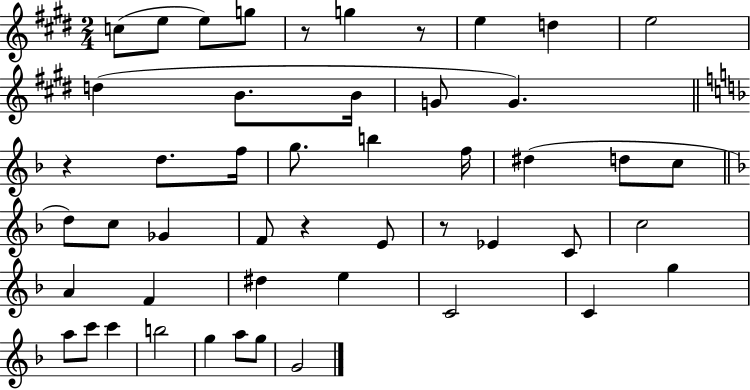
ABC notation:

X:1
T:
M:2/4
L:1/8
K:E
(=c e e) =g | z =g2 z | e2 =d2 | e4 |
(=d2 B3/2 B/2 | =G =G3) ||
K:F
z2 d3/2 f/2 | g3/2 =b2 f/2 | (^d2 =d c ||
K:F
d) c _G2 | F z2 E | z _E2 C | c4 |
A2 F2 | ^d2 e2 | C4 | C2 g2 |
a c' c'2 | =b4 | g2 a g | G4 |]